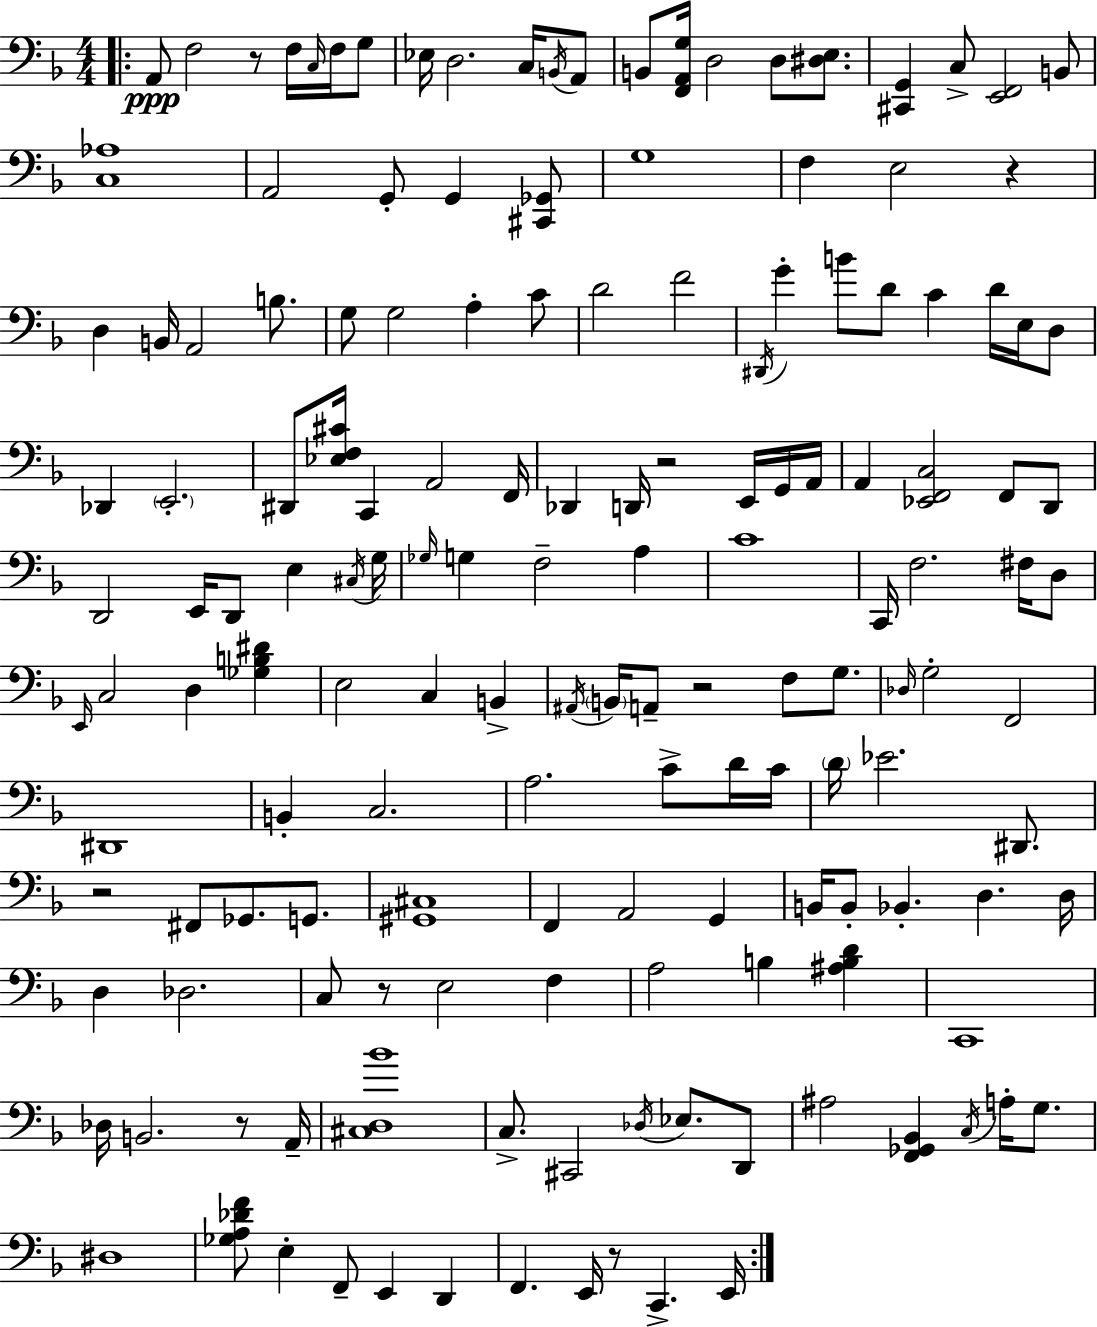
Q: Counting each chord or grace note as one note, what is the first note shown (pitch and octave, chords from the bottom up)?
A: A2